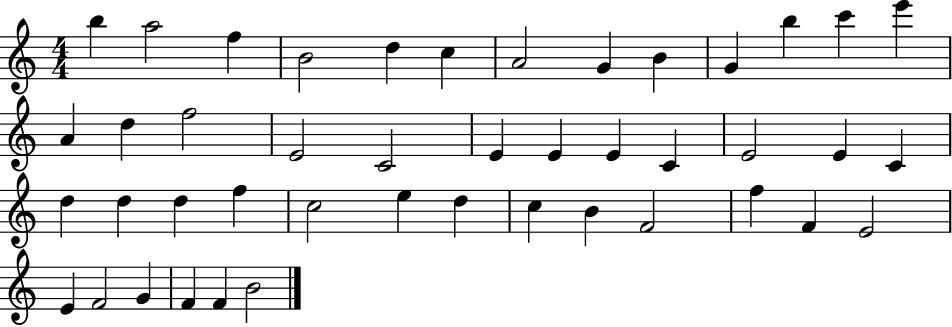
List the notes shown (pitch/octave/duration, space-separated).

B5/q A5/h F5/q B4/h D5/q C5/q A4/h G4/q B4/q G4/q B5/q C6/q E6/q A4/q D5/q F5/h E4/h C4/h E4/q E4/q E4/q C4/q E4/h E4/q C4/q D5/q D5/q D5/q F5/q C5/h E5/q D5/q C5/q B4/q F4/h F5/q F4/q E4/h E4/q F4/h G4/q F4/q F4/q B4/h